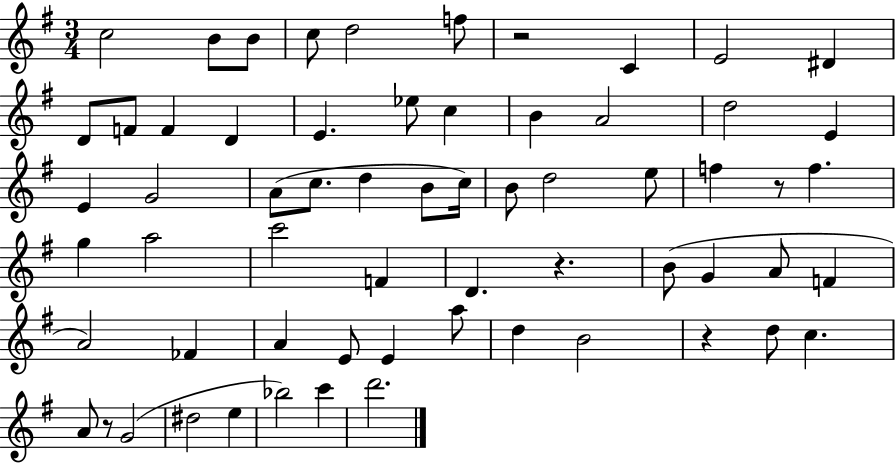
X:1
T:
M:3/4
L:1/8
K:G
c4 B B | c d4 =f | z4 C2 | E4 ^D2 |
D =F =F2 D2 | E3 _e c2 | B2 A4 | d4 E2 |
E2 G4 | (A c3/2 d2 B c/2) | B d4 e | =f2 z =f3 |
g2 a4 | c'4 =F2 | D3 z3 | (B G2 A =F2 |
A4) _F2 | A2 E E2 a | d2 B4 | z2 d c3 |
A z (G4 | ^d4 e2 | _b4) c'2 | d'6 |]